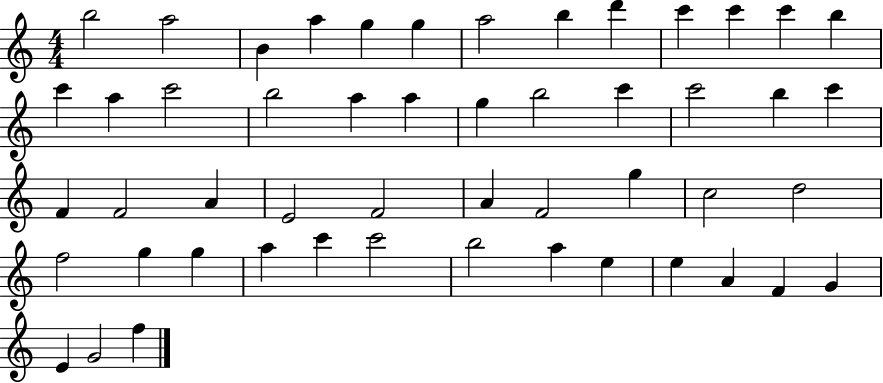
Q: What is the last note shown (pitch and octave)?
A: F5